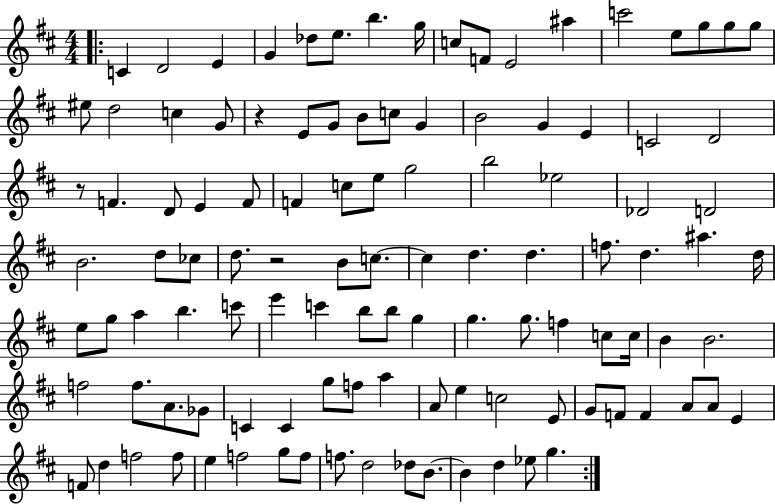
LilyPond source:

{
  \clef treble
  \numericTimeSignature
  \time 4/4
  \key d \major
  \repeat volta 2 { \bar ".|:" c'4 d'2 e'4 | g'4 des''8 e''8. b''4. g''16 | c''8 f'8 e'2 ais''4 | c'''2 e''8 g''8 g''8 g''8 | \break eis''8 d''2 c''4 g'8 | r4 e'8 g'8 b'8 c''8 g'4 | b'2 g'4 e'4 | c'2 d'2 | \break r8 f'4. d'8 e'4 f'8 | f'4 c''8 e''8 g''2 | b''2 ees''2 | des'2 d'2 | \break b'2. d''8 ces''8 | d''8. r2 b'8 c''8.~ | c''4 d''4. d''4. | f''8. d''4. ais''4. d''16 | \break e''8 g''8 a''4 b''4. c'''8 | e'''4 c'''4 b''8 b''8 g''4 | g''4. g''8. f''4 c''8 c''16 | b'4 b'2. | \break f''2 f''8. a'8. ges'8 | c'4 c'4 g''8 f''8 a''4 | a'8 e''4 c''2 e'8 | g'8 f'8 f'4 a'8 a'8 e'4 | \break f'8 d''4 f''2 f''8 | e''4 f''2 g''8 f''8 | f''8. d''2 des''8 b'8.~ | b'4 d''4 ees''8 g''4. | \break }
}